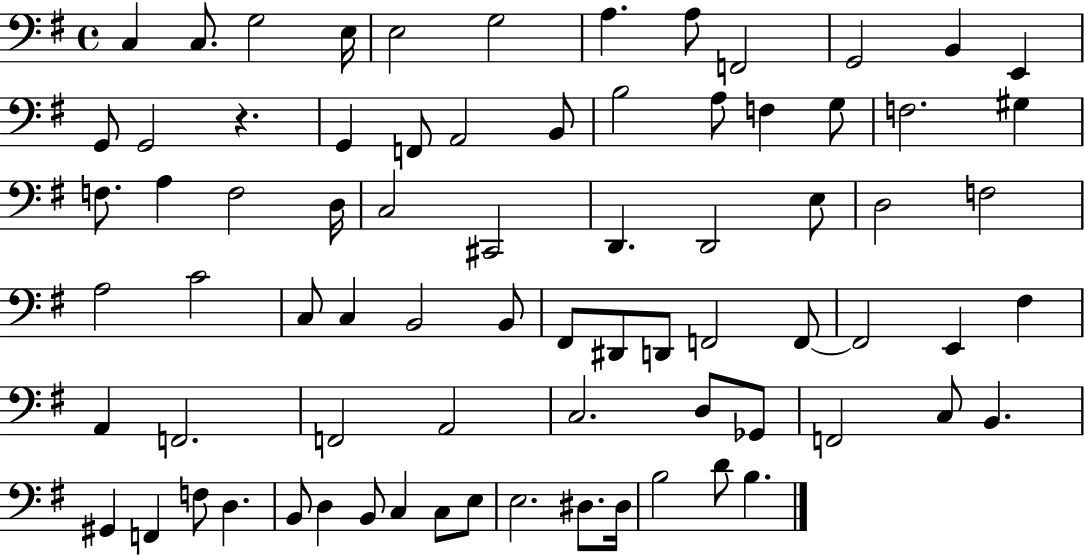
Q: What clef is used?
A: bass